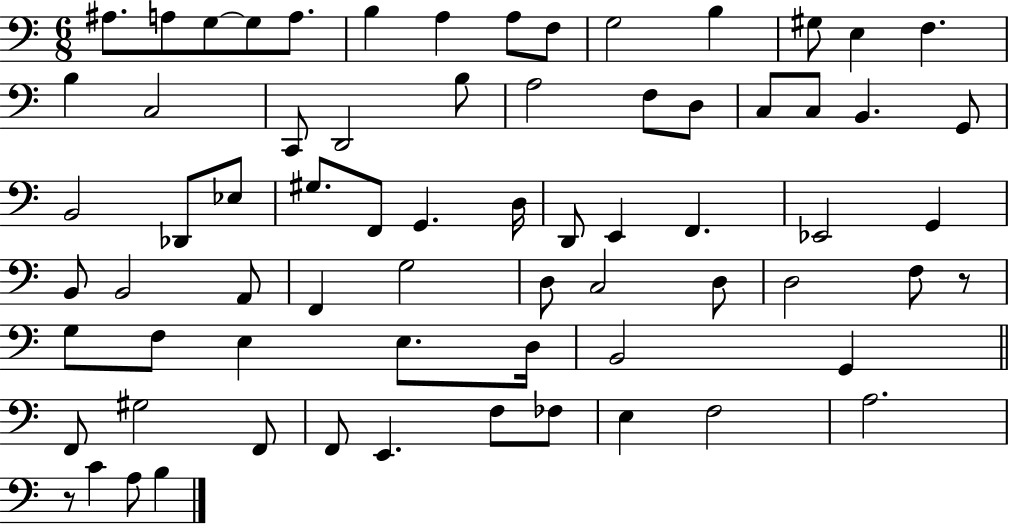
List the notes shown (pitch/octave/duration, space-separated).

A#3/e. A3/e G3/e G3/e A3/e. B3/q A3/q A3/e F3/e G3/h B3/q G#3/e E3/q F3/q. B3/q C3/h C2/e D2/h B3/e A3/h F3/e D3/e C3/e C3/e B2/q. G2/e B2/h Db2/e Eb3/e G#3/e. F2/e G2/q. D3/s D2/e E2/q F2/q. Eb2/h G2/q B2/e B2/h A2/e F2/q G3/h D3/e C3/h D3/e D3/h F3/e R/e G3/e F3/e E3/q E3/e. D3/s B2/h G2/q F2/e G#3/h F2/e F2/e E2/q. F3/e Fb3/e E3/q F3/h A3/h. R/e C4/q A3/e B3/q